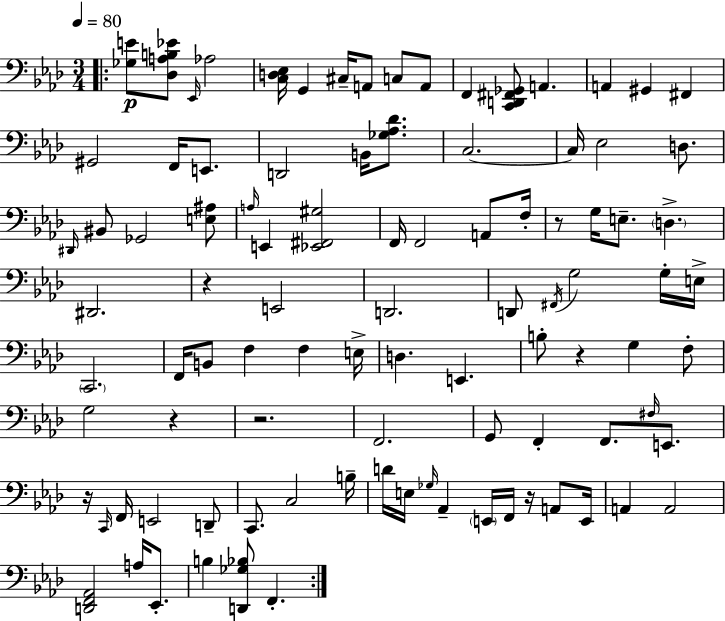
[Gb3,E4]/e [Db3,A3,B3,Eb4]/e {Eb2/s} Ab3/h [C3,D3,Eb3]/s G2/q C#3/s A2/e C3/e A2/e F2/q [C2,D2,F#2,Gb2]/e A2/q. A2/q G#2/q F#2/q G#2/h F2/s E2/e. D2/h B2/s [Gb3,Ab3,Db4]/e. C3/h. C3/s Eb3/h D3/e. {D#2/s} B#2/e Gb2/h [E3,A#3]/e {A3/s} E2/q [Eb2,F#2,G#3]/h F2/s F2/h A2/e F3/s R/e G3/s E3/e. D3/q. D#2/h. R/q E2/h D2/h. D2/e {F#2/s} G3/h G3/s E3/s C2/h. F2/s B2/e F3/q F3/q E3/s D3/q. E2/q. B3/e R/q G3/q F3/e G3/h R/q R/h. F2/h. G2/e F2/q F2/e. {F#3/s} E2/e. R/s {C2/s} F2/s E2/h D2/e C2/e. C3/h B3/s D4/s E3/s {Gb3/s} Ab2/q E2/s F2/s R/s A2/e E2/s A2/q A2/h [D2,F2,Ab2]/h A3/s Eb2/e. B3/q [D2,Gb3,Bb3]/e F2/q.